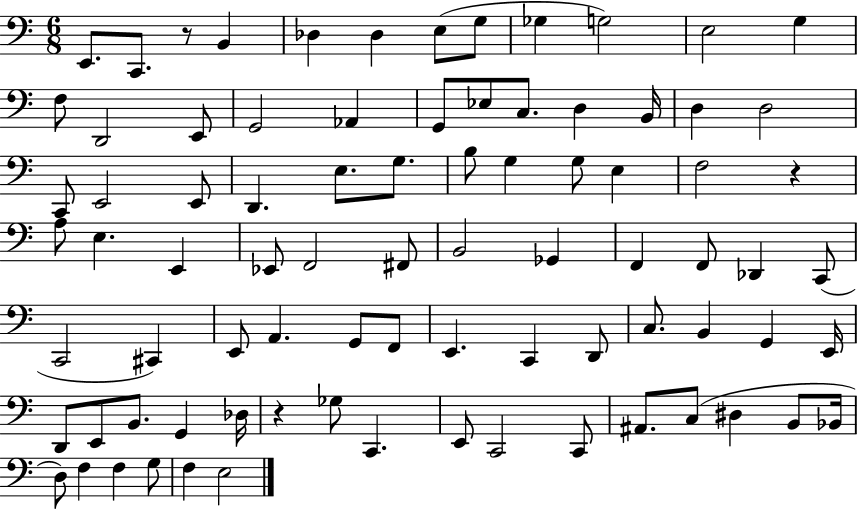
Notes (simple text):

E2/e. C2/e. R/e B2/q Db3/q Db3/q E3/e G3/e Gb3/q G3/h E3/h G3/q F3/e D2/h E2/e G2/h Ab2/q G2/e Eb3/e C3/e. D3/q B2/s D3/q D3/h C2/e E2/h E2/e D2/q. E3/e. G3/e. B3/e G3/q G3/e E3/q F3/h R/q A3/e E3/q. E2/q Eb2/e F2/h F#2/e B2/h Gb2/q F2/q F2/e Db2/q C2/e C2/h C#2/q E2/e A2/q. G2/e F2/e E2/q. C2/q D2/e C3/e. B2/q G2/q E2/s D2/e E2/e B2/e. G2/q Db3/s R/q Gb3/e C2/q. E2/e C2/h C2/e A#2/e. C3/e D#3/q B2/e Bb2/s D3/e F3/q F3/q G3/e F3/q E3/h